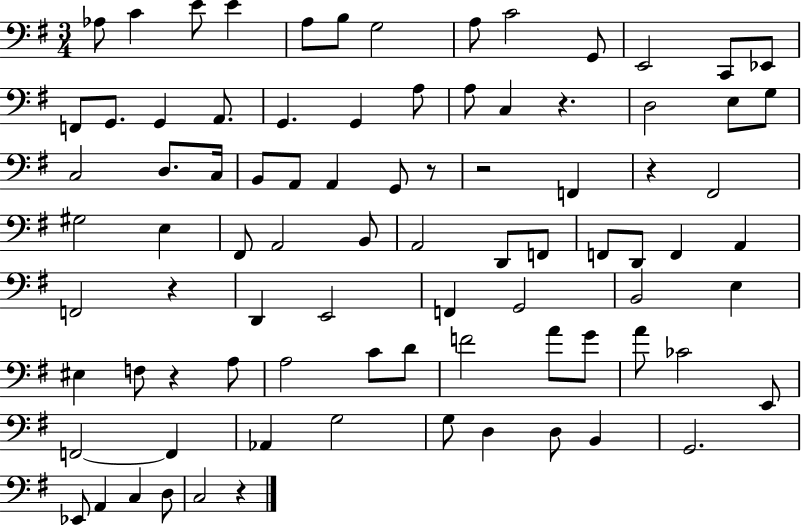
{
  \clef bass
  \numericTimeSignature
  \time 3/4
  \key g \major
  aes8 c'4 e'8 e'4 | a8 b8 g2 | a8 c'2 g,8 | e,2 c,8 ees,8 | \break f,8 g,8. g,4 a,8. | g,4. g,4 a8 | a8 c4 r4. | d2 e8 g8 | \break c2 d8. c16 | b,8 a,8 a,4 g,8 r8 | r2 f,4 | r4 fis,2 | \break gis2 e4 | fis,8 a,2 b,8 | a,2 d,8 f,8 | f,8 d,8 f,4 a,4 | \break f,2 r4 | d,4 e,2 | f,4 g,2 | b,2 e4 | \break eis4 f8 r4 a8 | a2 c'8 d'8 | f'2 a'8 g'8 | a'8 ces'2 e,8 | \break f,2~ f,4 | aes,4 g2 | g8 d4 d8 b,4 | g,2. | \break ees,8 a,4 c4 d8 | c2 r4 | \bar "|."
}